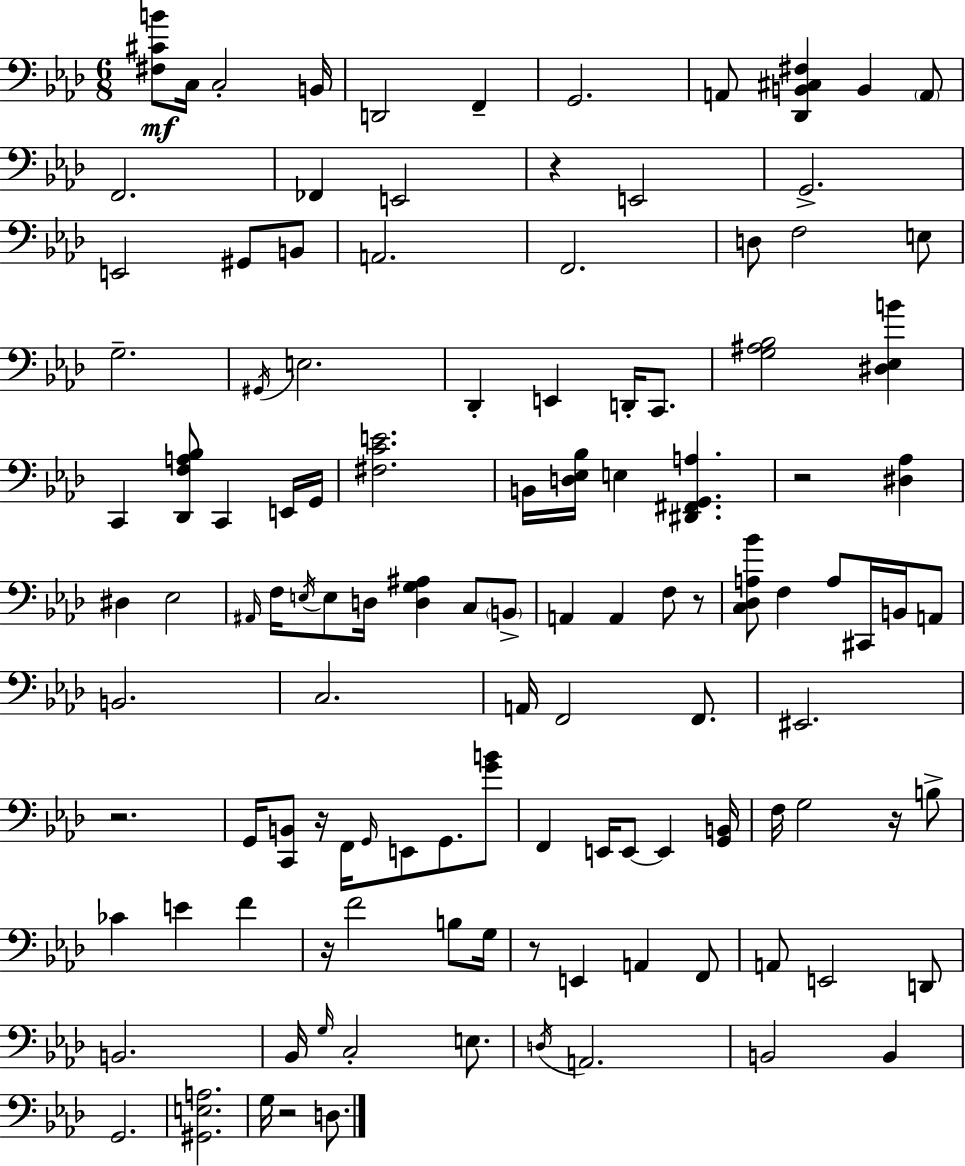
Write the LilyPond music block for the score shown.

{
  \clef bass
  \numericTimeSignature
  \time 6/8
  \key f \minor
  <fis cis' b'>8\mf c16 c2-. b,16 | d,2 f,4-- | g,2. | a,8 <des, b, cis fis>4 b,4 \parenthesize a,8 | \break f,2. | fes,4 e,2 | r4 e,2 | g,2.-> | \break e,2 gis,8 b,8 | a,2. | f,2. | d8 f2 e8 | \break g2.-- | \acciaccatura { gis,16 } e2. | des,4-. e,4 d,16-. c,8. | <g ais bes>2 <dis ees b'>4 | \break c,4 <des, f a bes>8 c,4 e,16 g,16 | <fis c' e'>2. | b,16 <d ees bes>16 e4 <dis, fis, g, a>4. | r2 <dis aes>4 | \break dis4 ees2 | \grace { ais,16 } f16 \acciaccatura { e16 } e8 d16 <d g ais>4 c8 \parenthesize b,8-> | a,4 a,4 f8 r8 | <c des a bes'>8 f4 a8 cis,16 b,16 a,8 | \break b,2. | c2. | a,16 f,2 f,8. | eis,2. | \break r2. | g,16 <c, b,>8 r16 f,16 \grace { g,16 } e,8 g,8. <g' b'>8 | f,4 e,16 e,8~ e,4 <g, b,>16 | f16 g2 r16 b8-> | \break ces'4 e'4 f'4 | r16 f'2 b8 g16 | r8 e,4 a,4 f,8 | a,8 e,2 d,8 | \break b,2. | bes,16 \grace { g16 } c2-. e8. | \acciaccatura { d16 } a,2. | b,2 b,4 | \break g,2. | <gis, e a>2. | g16 r2 d8. | \bar "|."
}